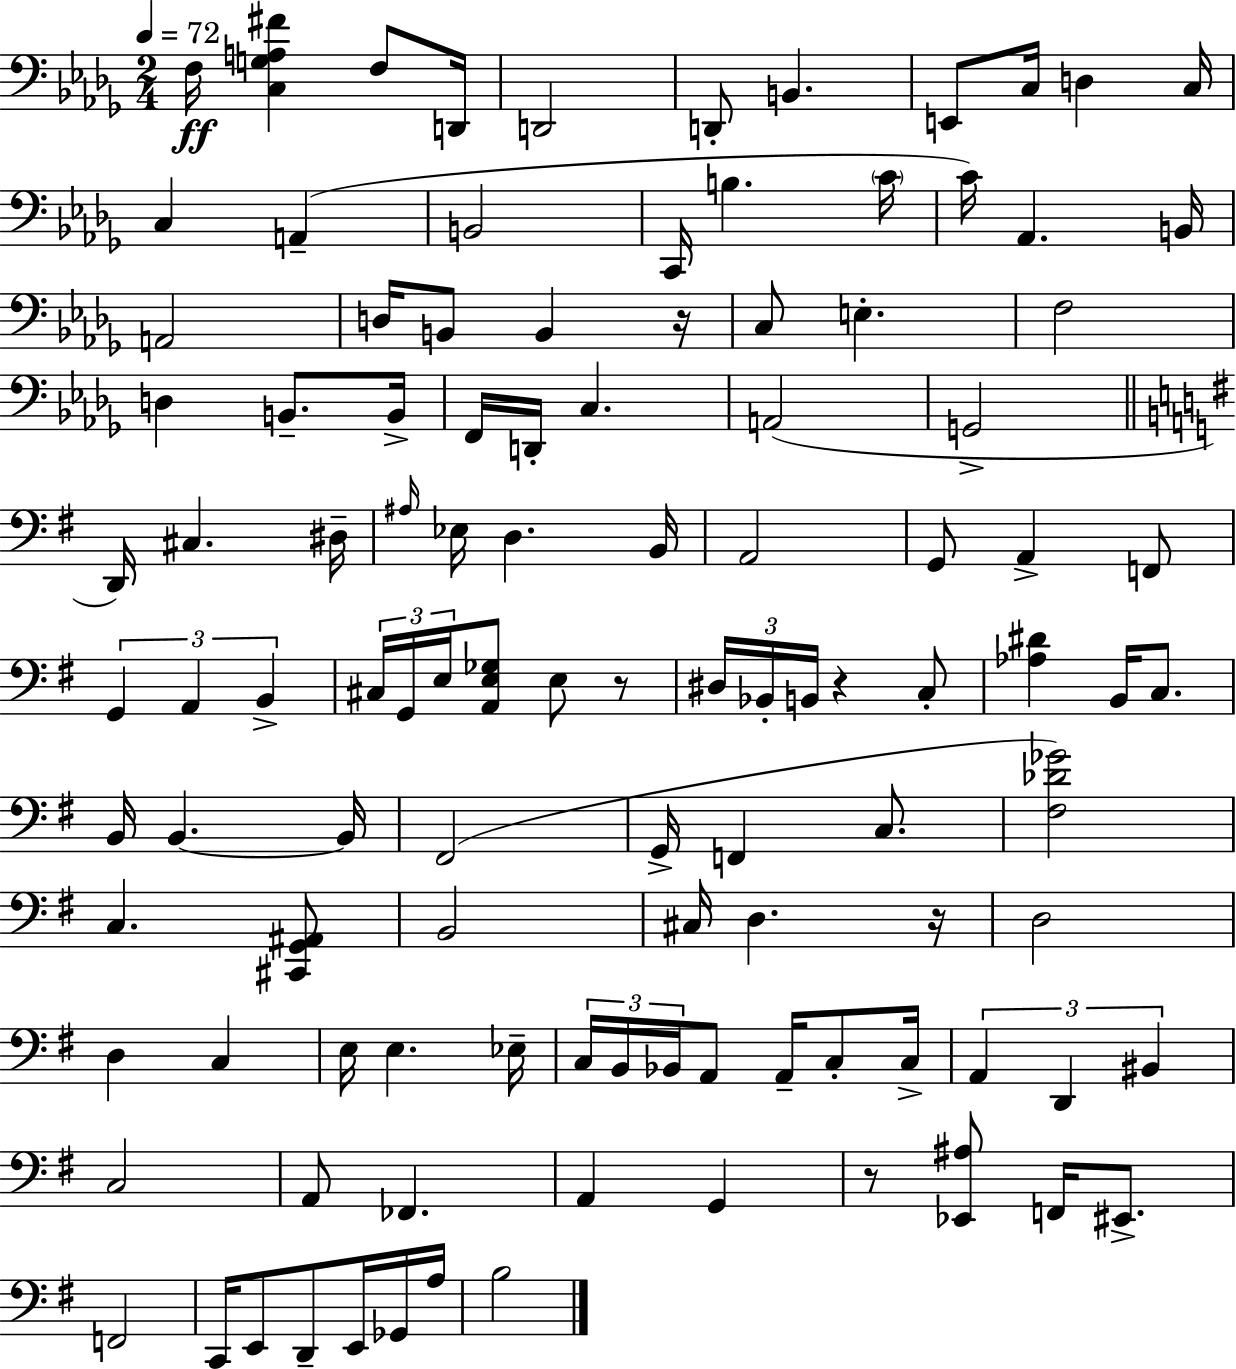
{
  \clef bass
  \numericTimeSignature
  \time 2/4
  \key bes \minor
  \tempo 4 = 72
  f16\ff <c g a fis'>4 f8 d,16 | d,2 | d,8-. b,4. | e,8 c16 d4 c16 | \break c4 a,4--( | b,2 | c,16 b4. \parenthesize c'16 | c'16) aes,4. b,16 | \break a,2 | d16 b,8 b,4 r16 | c8 e4.-. | f2 | \break d4 b,8.-- b,16-> | f,16 d,16-. c4. | a,2( | g,2-> | \break \bar "||" \break \key e \minor d,16) cis4. dis16-- | \grace { ais16 } ees16 d4. b,16 | a,2 | g,8 a,4-> f,8 | \break \tuplet 3/2 { g,4 a,4 b,4-> } | \tuplet 3/2 { cis16 g,16 e16 } <a, e ges>8 e8 r8 | \tuplet 3/2 { dis16 bes,16-. b,16 } r4 c8-. | <aes dis'>4 b,16 c8. | \break b,16 b,4.~ b,16 | fis,2( | g,16-> f,4 c8. | <fis des' ges'>2) | \break c4. <cis, g, ais,>8 | b,2 | cis16 d4. r16 | d2 | \break d4 c4 | e16 e4. ees16-- | \tuplet 3/2 { c16 b,16 bes,16 } a,8 a,16-- c8-. c16-> | \tuplet 3/2 { a,4 d,4 bis,4 } | \break c2 | a,8 fes,4. | a,4 g,4 | r8 <ees, ais>8 f,16 eis,8.-> | \break f,2 | c,16 e,8 d,8-- e,16 ges,16 a16 | b2 | \bar "|."
}